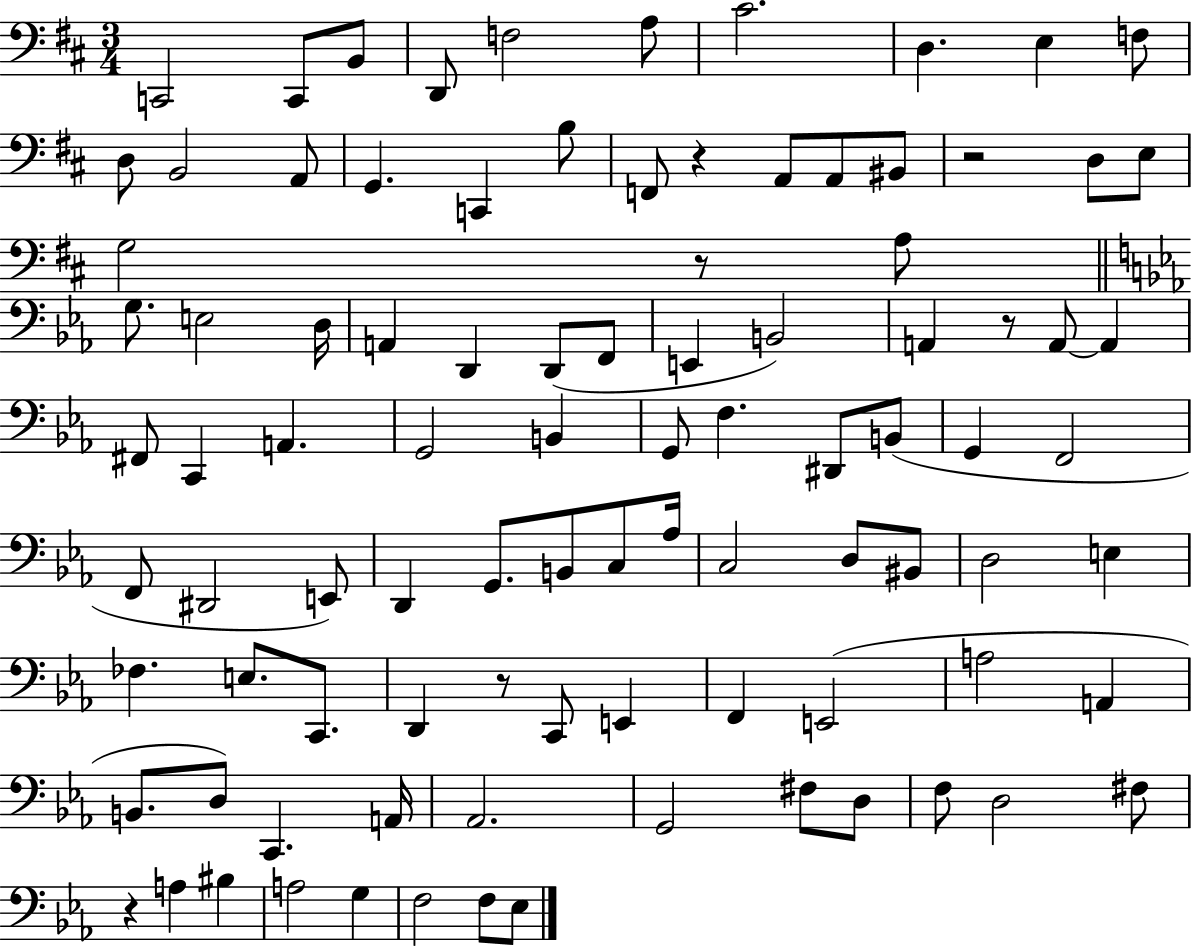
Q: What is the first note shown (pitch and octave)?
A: C2